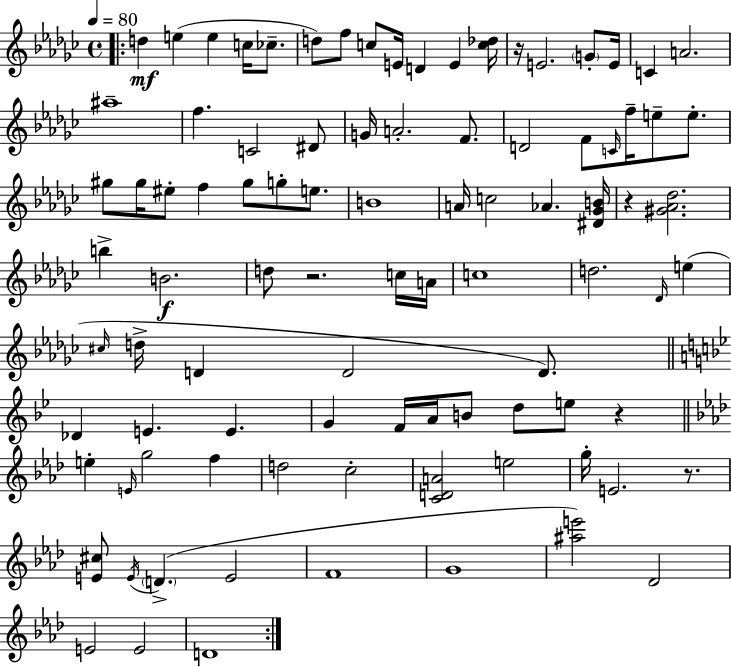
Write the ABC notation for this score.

X:1
T:
M:C
L:1/8
Q:1/4=80
K:Ebm
|: !mf!=d2 (=e2 =e2 =c/2 !tenuto!_c3/2 | =d) f =c =E/2 =D2 =E2 [=c_d]/2 | z/2 =E6 .=G =E/2 | =C2 =A6 |
!tenuto!^a8 | f3 =C4 ^D | =G/2 .=A6 F3/2 | =D4 F {=C/2} !tenuto!f/2 !tenuto!=e .=e3/2 |
^g ^g/2 .^e f2 ^g .=g =e3/2 | =B8 | =A/2 =c4 _A3 [^DG=B]/2 | z2 [^GAd]6 |
!accent!=b2 !f!=B6 | =d z6 =c/2 =A/2 | =c8 | =d6 {_D/2} (=e2 |
{^c/2} !accent!=d/2 =D2 =D4 =D3/2) ||
K:Bb
_D2 =E3 =E3 | G2 F/2 A/2 =B d =e z2 ||
K:Fm
.=e2 {=E/2} g4 f2 | =d4 .c4 | [C=D=A]4 =e4 | .g/2 =E6 z3/2 |
[=E^c] {/=E/2} (!accent!=D3 =E4 | F8 | G8 | [^a=e']4) D4 |
=E4 =E4 | =D8 :|